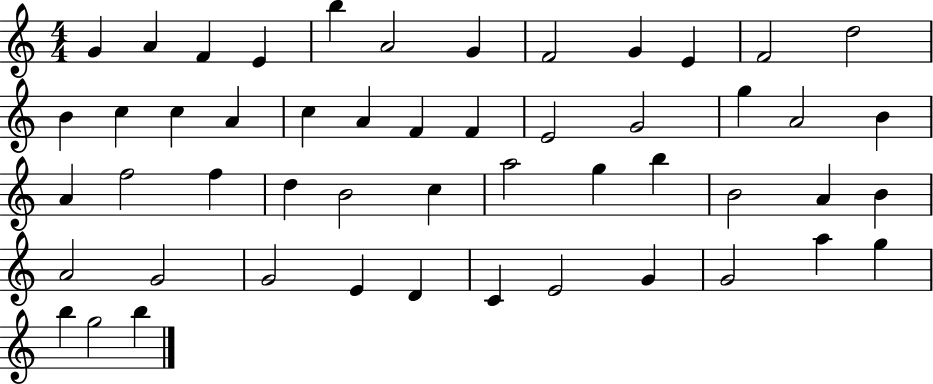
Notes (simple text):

G4/q A4/q F4/q E4/q B5/q A4/h G4/q F4/h G4/q E4/q F4/h D5/h B4/q C5/q C5/q A4/q C5/q A4/q F4/q F4/q E4/h G4/h G5/q A4/h B4/q A4/q F5/h F5/q D5/q B4/h C5/q A5/h G5/q B5/q B4/h A4/q B4/q A4/h G4/h G4/h E4/q D4/q C4/q E4/h G4/q G4/h A5/q G5/q B5/q G5/h B5/q